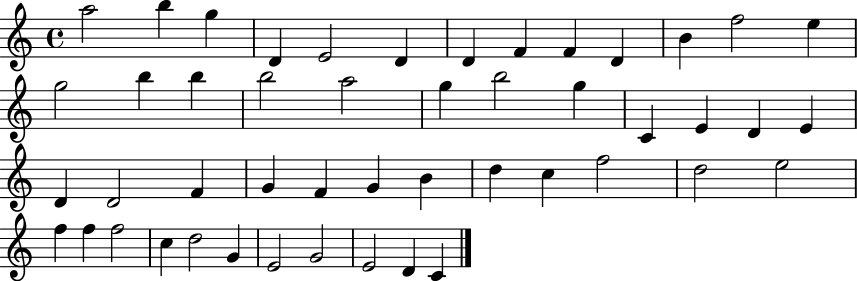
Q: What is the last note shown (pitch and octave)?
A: C4